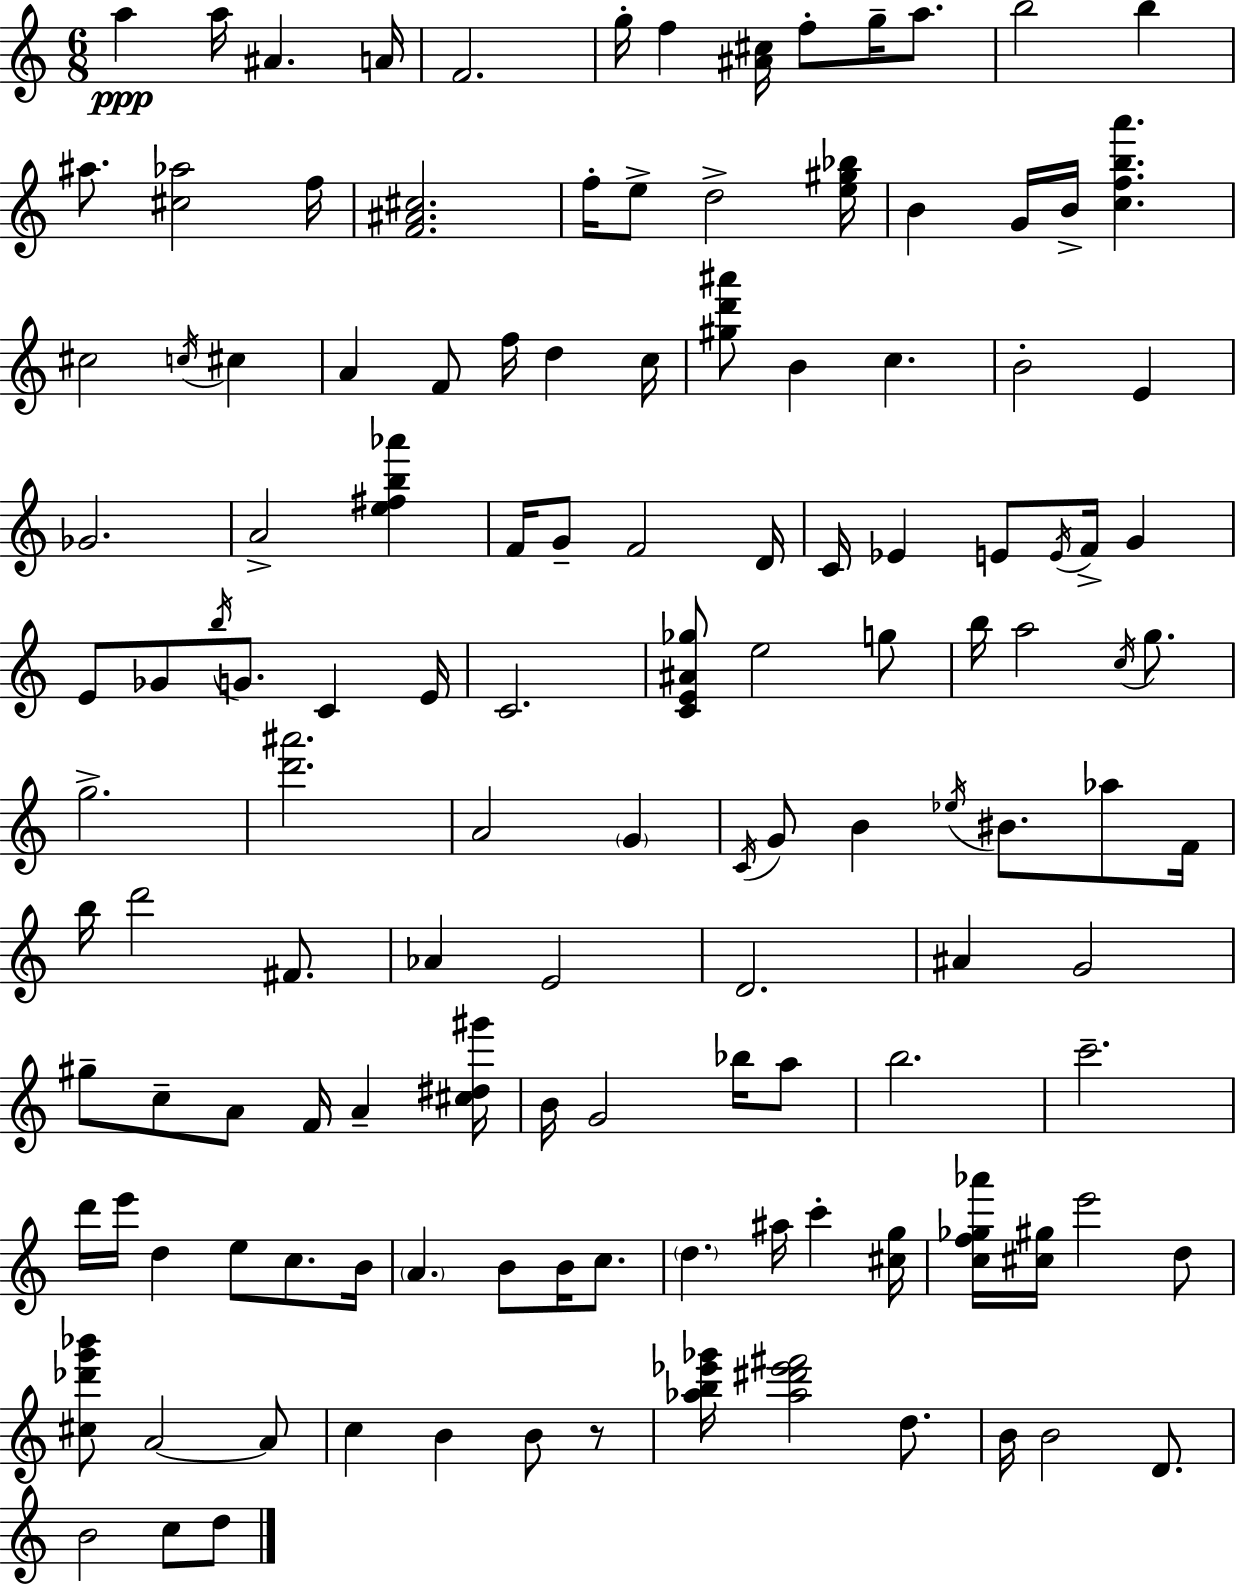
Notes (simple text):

A5/q A5/s A#4/q. A4/s F4/h. G5/s F5/q [A#4,C#5]/s F5/e G5/s A5/e. B5/h B5/q A#5/e. [C#5,Ab5]/h F5/s [F4,A#4,C#5]/h. F5/s E5/e D5/h [E5,G#5,Bb5]/s B4/q G4/s B4/s [C5,F5,B5,A6]/q. C#5/h {C5/s} C#5/q A4/q F4/e F5/s D5/q C5/s [G#5,D6,A#6]/e B4/q C5/q. B4/h E4/q Gb4/h. A4/h [E5,F#5,B5,Ab6]/q F4/s G4/e F4/h D4/s C4/s Eb4/q E4/e {E4/s} F4/s G4/q E4/e Gb4/e {B5/s} G4/e. C4/q E4/s C4/h. [C4,E4,A#4,Gb5]/e E5/h G5/e B5/s A5/h {C5/s} G5/e. G5/h. [D6,A#6]/h. A4/h G4/q {C4/s} G4/e B4/q {Eb5/s} B#4/e. Ab5/e F4/s B5/s D6/h F#4/e. Ab4/q E4/h D4/h. A#4/q G4/h G#5/e C5/e A4/e F4/s A4/q [C#5,D#5,G#6]/s B4/s G4/h Bb5/s A5/e B5/h. C6/h. D6/s E6/s D5/q E5/e C5/e. B4/s A4/q. B4/e B4/s C5/e. D5/q. A#5/s C6/q [C#5,G5]/s [C5,F5,Gb5,Ab6]/s [C#5,G#5]/s E6/h D5/e [C#5,Db6,G6,Bb6]/e A4/h A4/e C5/q B4/q B4/e R/e [Ab5,B5,Eb6,Gb6]/s [Ab5,D#6,Eb6,F#6]/h D5/e. B4/s B4/h D4/e. B4/h C5/e D5/e